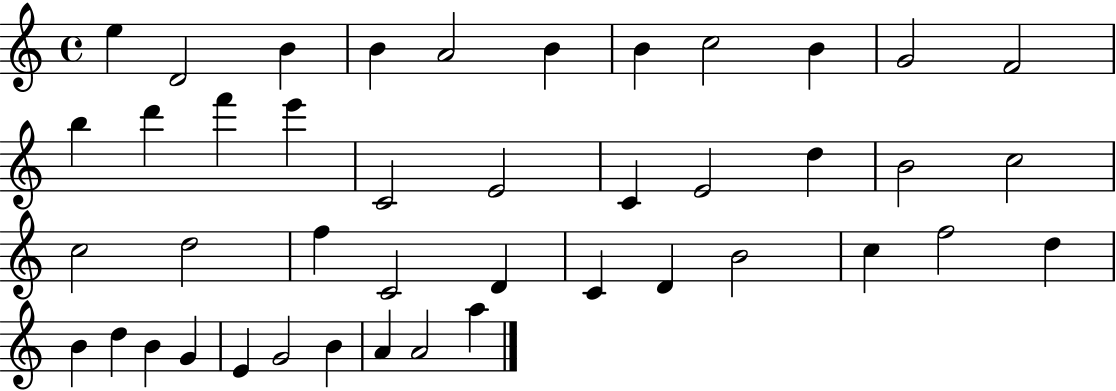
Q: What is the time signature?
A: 4/4